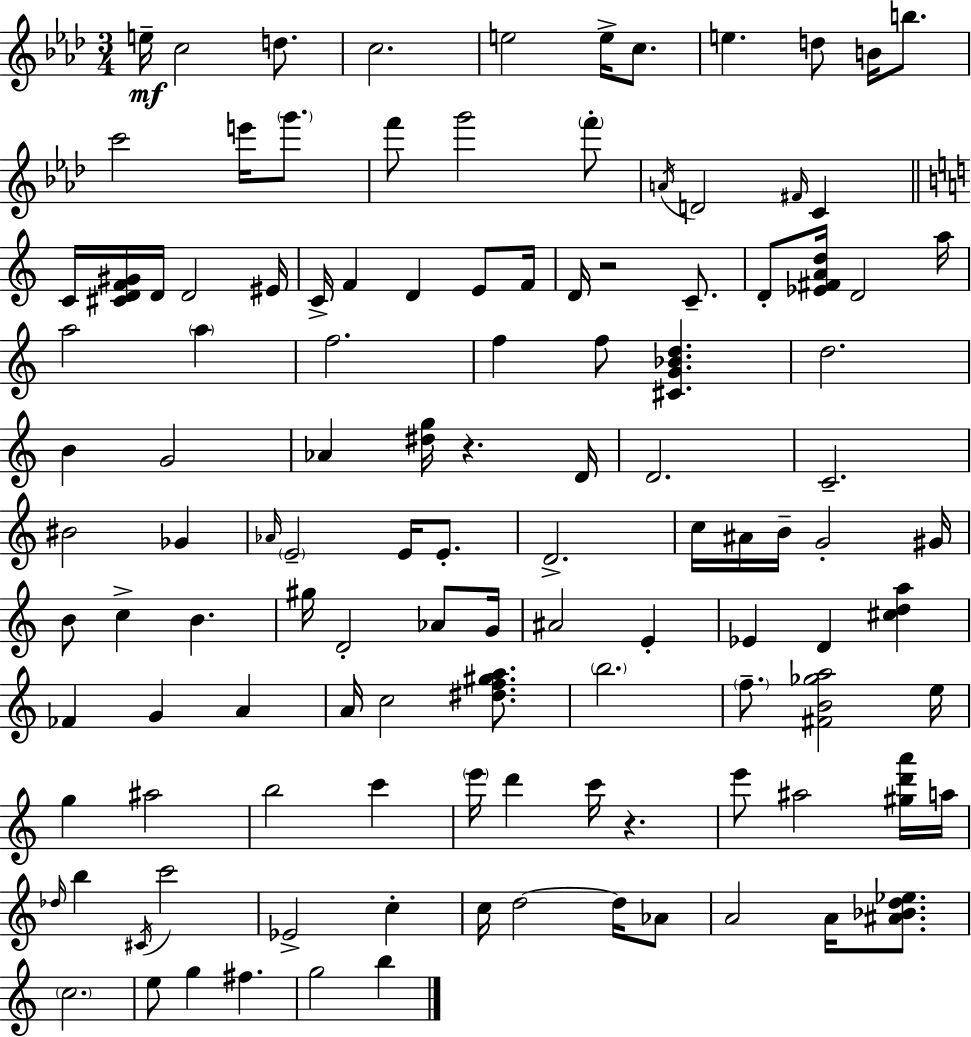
{
  \clef treble
  \numericTimeSignature
  \time 3/4
  \key f \minor
  e''16--\mf c''2 d''8. | c''2. | e''2 e''16-> c''8. | e''4. d''8 b'16 b''8. | \break c'''2 e'''16 \parenthesize g'''8. | f'''8 g'''2 \parenthesize f'''8-. | \acciaccatura { a'16 } d'2 \grace { fis'16 } c'4 | \bar "||" \break \key c \major c'16 <cis' d' f' gis'>16 d'16 d'2 eis'16 | c'16-> f'4 d'4 e'8 f'16 | d'16 r2 c'8.-- | d'8-. <ees' fis' a' d''>16 d'2 a''16 | \break a''2 \parenthesize a''4 | f''2. | f''4 f''8 <cis' g' bes' d''>4. | d''2. | \break b'4 g'2 | aes'4 <dis'' g''>16 r4. d'16 | d'2. | c'2.-- | \break bis'2 ges'4 | \grace { aes'16 } \parenthesize e'2-- e'16 e'8.-. | d'2.-> | c''16 ais'16 b'16-- g'2-. gis'16 | \break b'8 c''4-> b'4. | gis''16 d'2-. aes'8 g'16 | ais'2 e'4-. | ees'4 d'4 <cis'' d'' a''>4 | \break fes'4 g'4 a'4 | a'16 c''2 <dis'' f'' gis'' a''>8. | \parenthesize b''2. | \parenthesize f''8.-- <fis' b' ges'' a''>2 e''16 | \break g''4 ais''2 | b''2 c'''4 | \parenthesize e'''16 d'''4 c'''16 r4. | e'''8 ais''2 <gis'' d''' a'''>16 a''16 | \break \grace { des''16 } b''4 \acciaccatura { cis'16 } c'''2 | ees'2-> c''4-. | c''16 d''2~ d''16 aes'8 | a'2 a'16 <ais' bes' d'' ees''>8. | \break \parenthesize c''2. | e''8 g''4 fis''4. | g''2 b''4 | \bar "|."
}